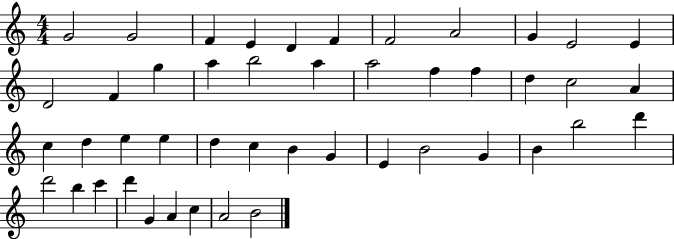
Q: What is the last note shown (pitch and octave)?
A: B4